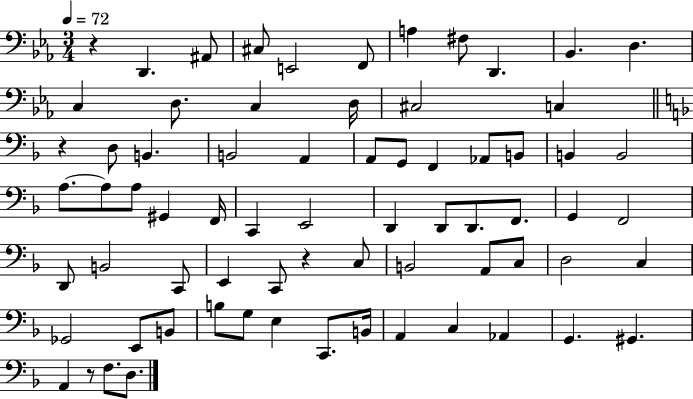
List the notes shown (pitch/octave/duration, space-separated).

R/q D2/q. A#2/e C#3/e E2/h F2/e A3/q F#3/e D2/q. Bb2/q. D3/q. C3/q D3/e. C3/q D3/s C#3/h C3/q R/q D3/e B2/q. B2/h A2/q A2/e G2/e F2/q Ab2/e B2/e B2/q B2/h A3/e. A3/e A3/e G#2/q F2/s C2/q E2/h D2/q D2/e D2/e. F2/e. G2/q F2/h D2/e B2/h C2/e E2/q C2/e R/q C3/e B2/h A2/e C3/e D3/h C3/q Gb2/h E2/e B2/e B3/e G3/e E3/q C2/e. B2/s A2/q C3/q Ab2/q G2/q. G#2/q. A2/q R/e F3/e. D3/e.